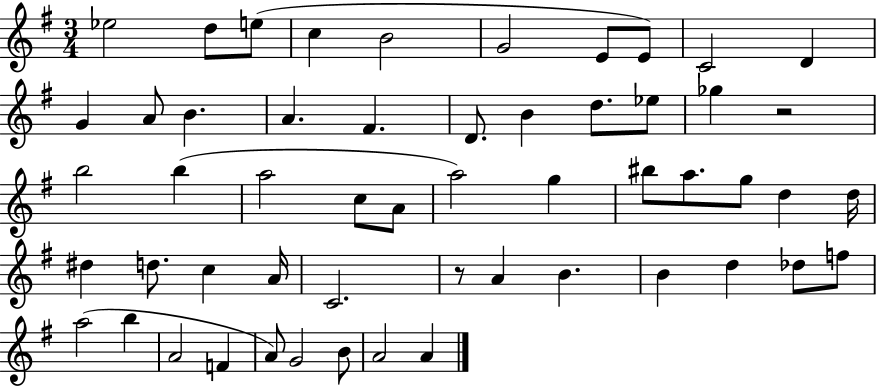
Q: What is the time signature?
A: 3/4